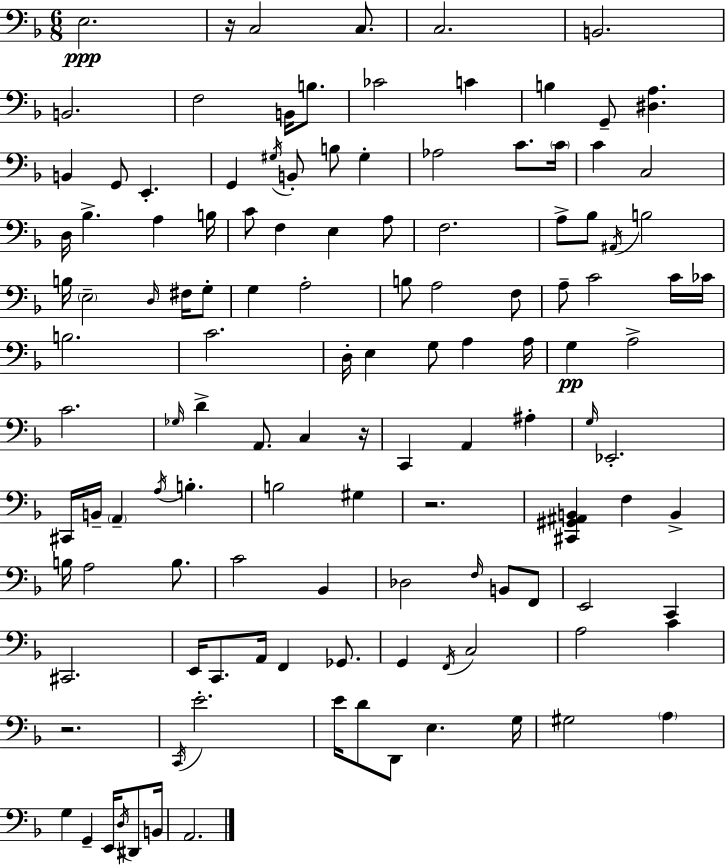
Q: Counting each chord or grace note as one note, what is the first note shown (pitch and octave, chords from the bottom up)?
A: E3